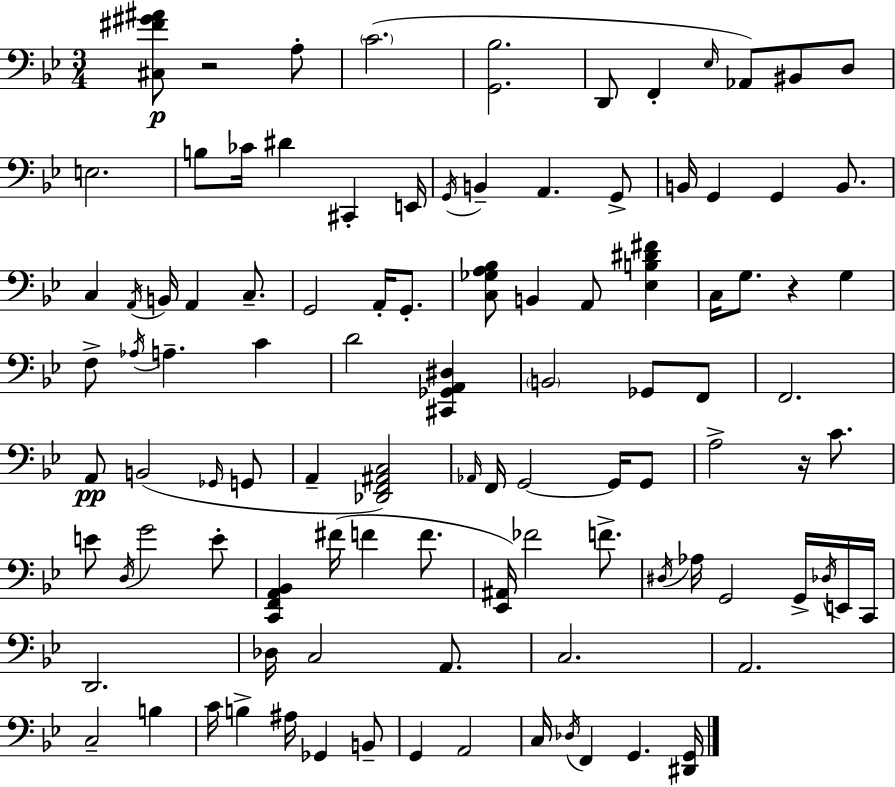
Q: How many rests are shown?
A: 3